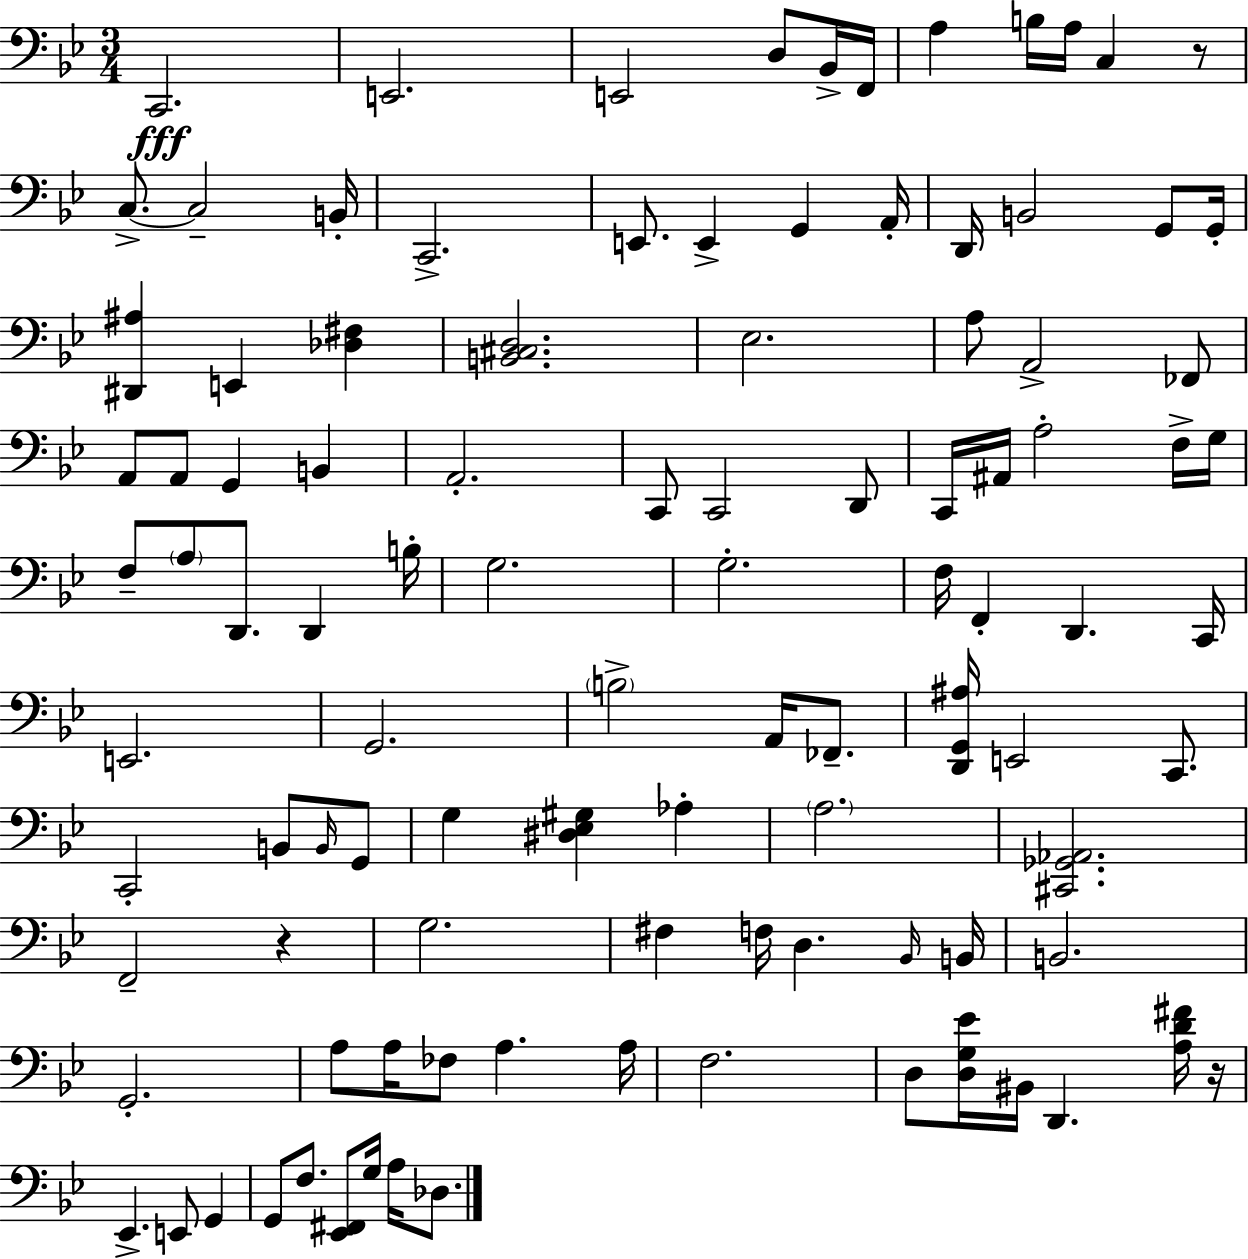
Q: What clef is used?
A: bass